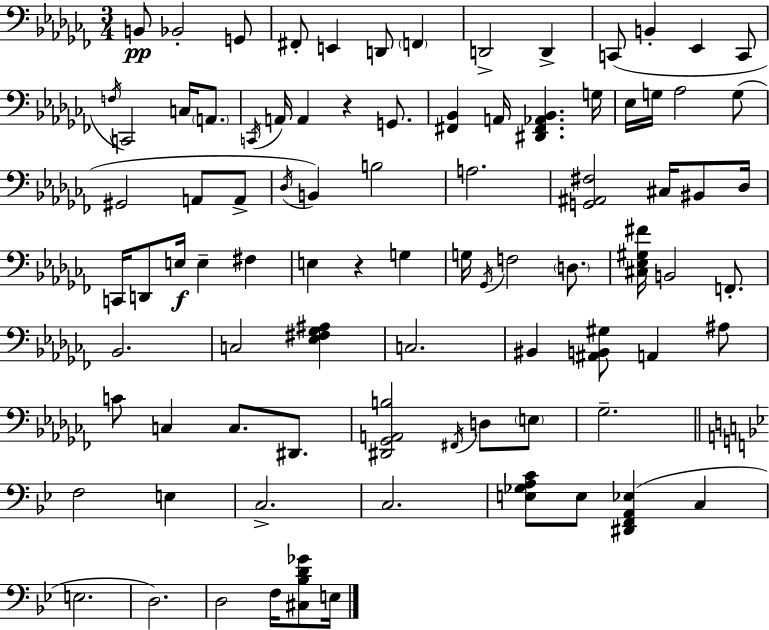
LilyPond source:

{
  \clef bass
  \numericTimeSignature
  \time 3/4
  \key aes \minor
  b,8\pp bes,2-. g,8 | fis,8-. e,4 d,8 \parenthesize f,4 | d,2-> d,4-> | c,8( b,4-. ees,4 c,8 | \break \acciaccatura { f16 } c,2) c16 \parenthesize a,8. | \acciaccatura { c,16 } a,16 a,4 r4 g,8. | <fis, bes,>4 a,16 <dis, fis, aes, bes,>4. g16 | ees16 g16 aes2 g8( | \break gis,2 a,8 a,8-> | \acciaccatura { des16 } b,4) b2 | a2. | <g, ais, fis>2 cis16 bis,8 des16 | \break c,16 d,8 e16\f e4-- fis4 | e4 r4 g4 | g16 \acciaccatura { ges,16 } f2 \parenthesize d8. | <cis ees gis fis'>16 b,2 f,8.-. | \break bes,2. | c2 <ees fis ges ais>4 | c2. | bis,4 <ais, b, gis>8 a,4 ais8 | \break c'8 c4 c8. dis,8. | <dis, ges, a, b>2 \acciaccatura { fis,16 } d8 \parenthesize e8 | ges2.-- | \bar "||" \break \key bes \major f2 e4 | c2.-> | c2. | <e ges a c'>8 e8 <dis, f, a, ees>4( c4 | \break e2. | d2.) | d2 f16 <cis bes d' ges'>8 e16 | \bar "|."
}